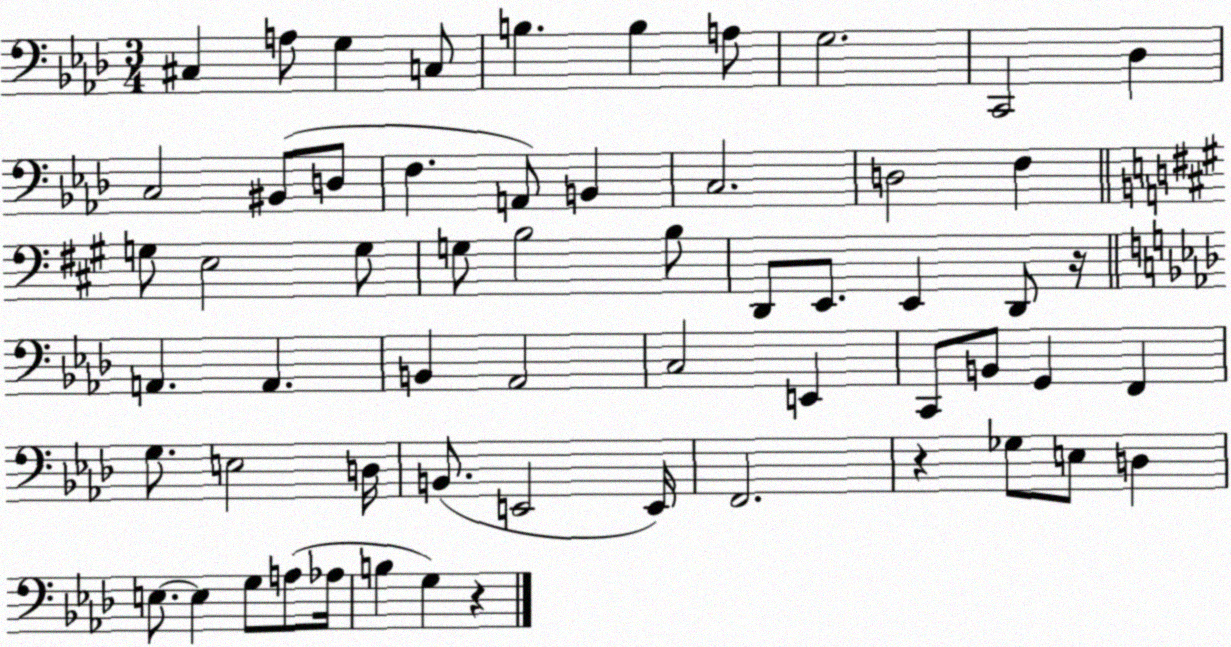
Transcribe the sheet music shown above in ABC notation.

X:1
T:
M:3/4
L:1/8
K:Ab clef=bass
^C,2 =A, G,2 =C, | =B,3 =B,2 =A, | G,6 | C,,4 D,2 |
C,4 (^B,, =D, | F,3 =A,,) =B,,2 | C,6 | =D,4 F,2 ||
K:A clef=bass
=G, E,4 =G, | =G, B,4 B, | D,, E,,3/2 E,,2 D,, z/2 ||
K:Ab clef=bass
=A,,3 =A,,3 | =B,,2 A,,4 | C,4 =E,,2 | C,, =B,, G,,2 F,,2 |
G,3/2 =E,4 =D,/2 | (=B,,3/2 =E,,4 =E,,/2) | F,,6 | z2 _G, =E, =D,2 |
=E,3/2- =E,2 G, (=A, _A,/2 | =B,2 G,2) z2 |]